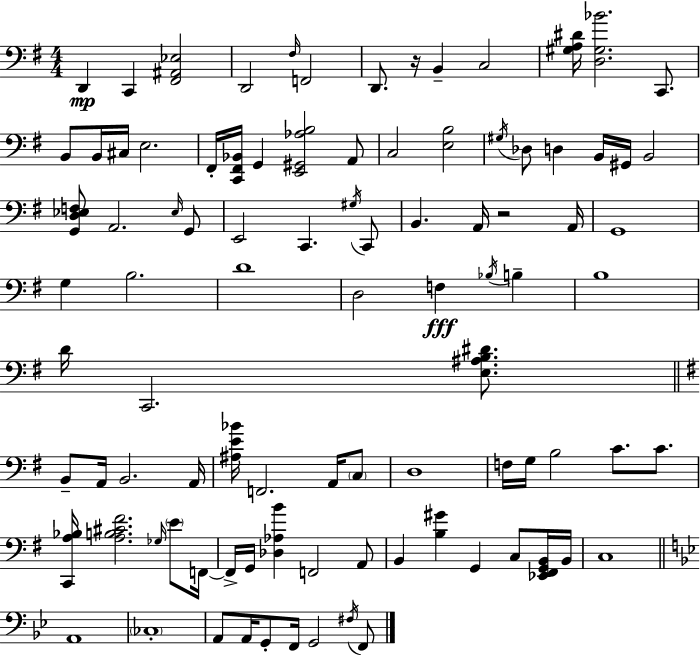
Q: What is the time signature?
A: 4/4